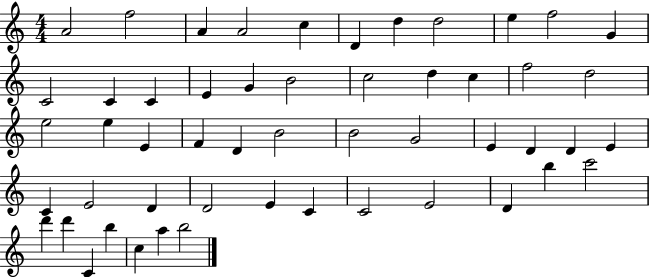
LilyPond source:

{
  \clef treble
  \numericTimeSignature
  \time 4/4
  \key c \major
  a'2 f''2 | a'4 a'2 c''4 | d'4 d''4 d''2 | e''4 f''2 g'4 | \break c'2 c'4 c'4 | e'4 g'4 b'2 | c''2 d''4 c''4 | f''2 d''2 | \break e''2 e''4 e'4 | f'4 d'4 b'2 | b'2 g'2 | e'4 d'4 d'4 e'4 | \break c'4 e'2 d'4 | d'2 e'4 c'4 | c'2 e'2 | d'4 b''4 c'''2 | \break d'''4 d'''4 c'4 b''4 | c''4 a''4 b''2 | \bar "|."
}